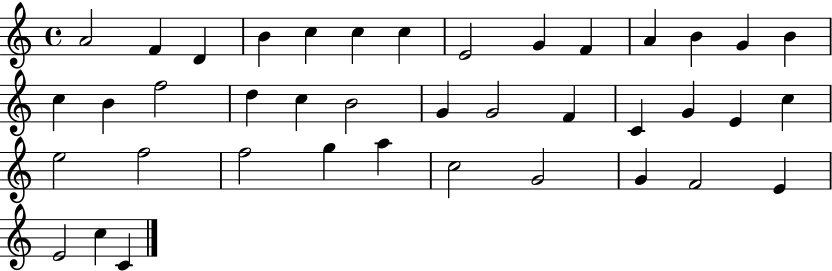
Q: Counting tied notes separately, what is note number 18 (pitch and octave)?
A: D5